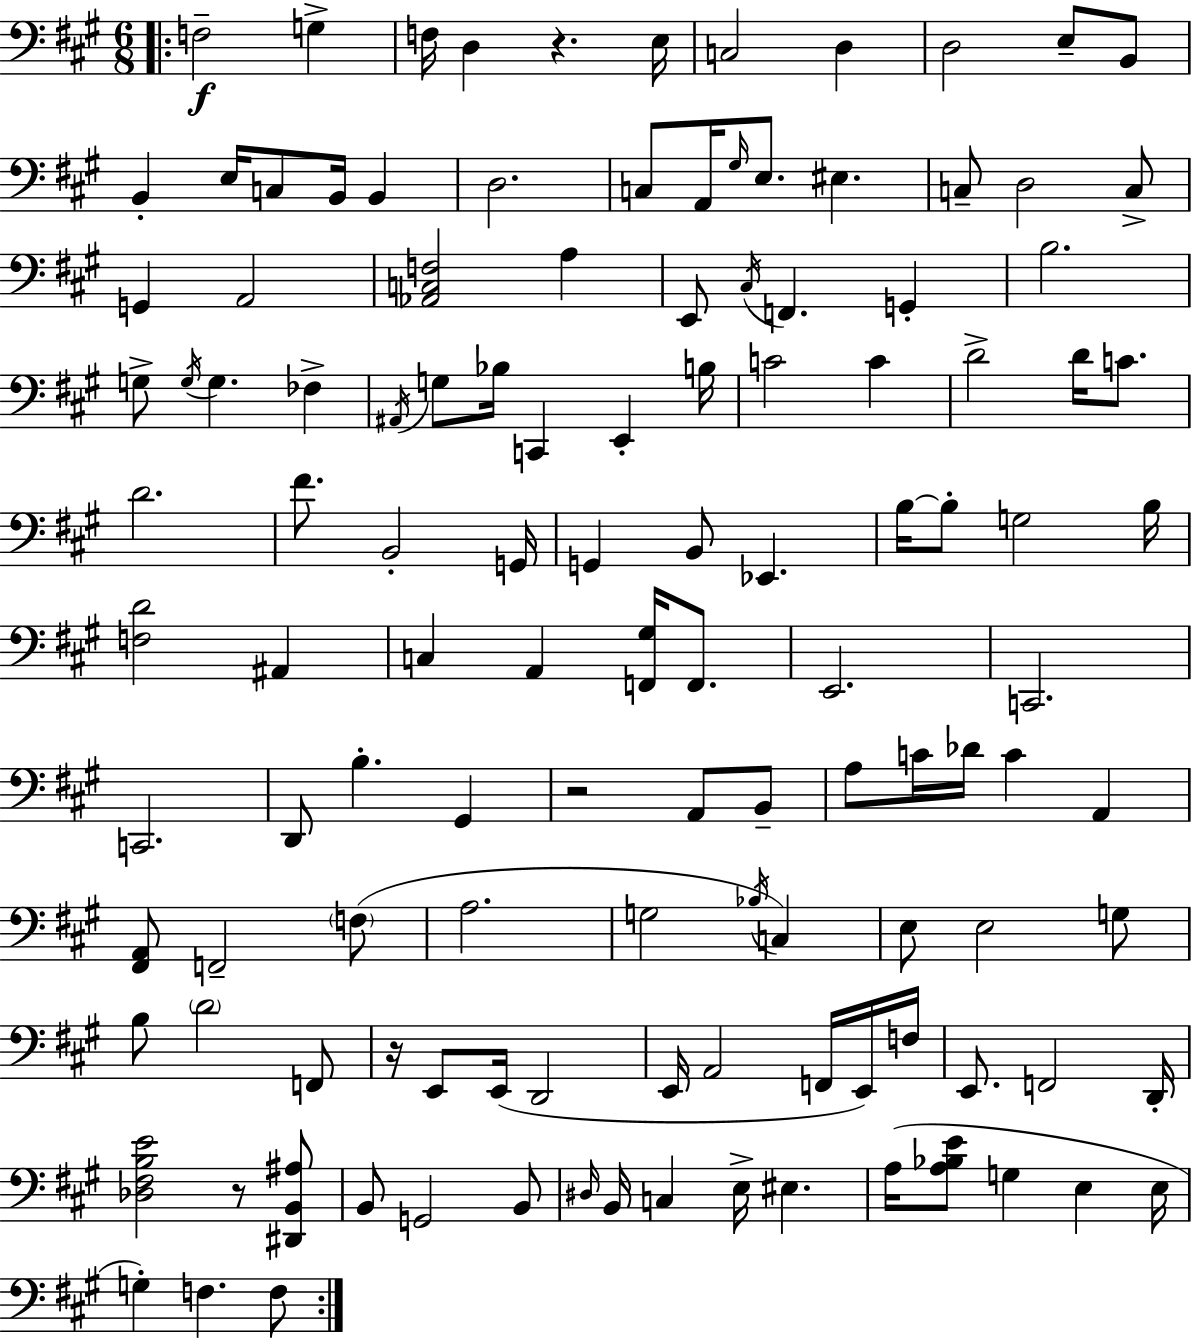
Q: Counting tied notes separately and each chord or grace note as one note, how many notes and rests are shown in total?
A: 124